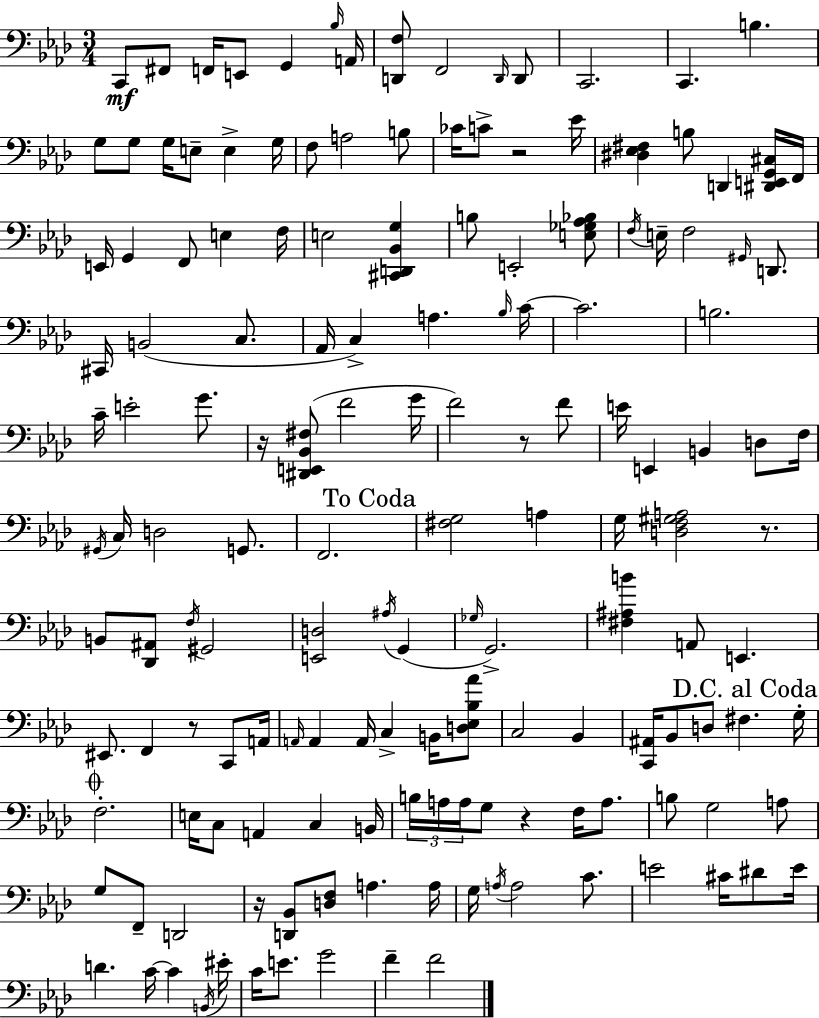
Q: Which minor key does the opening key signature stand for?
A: F minor